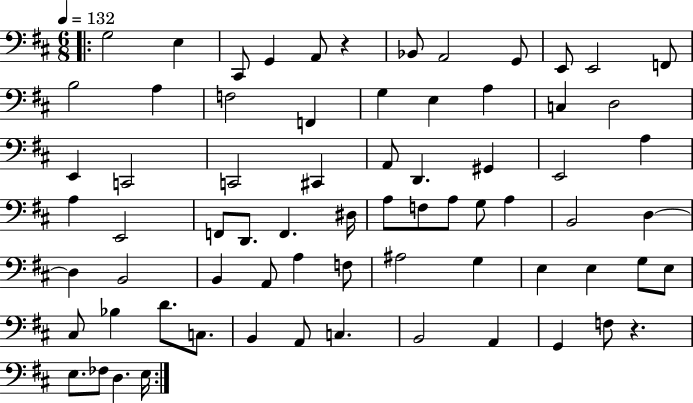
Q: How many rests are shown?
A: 2